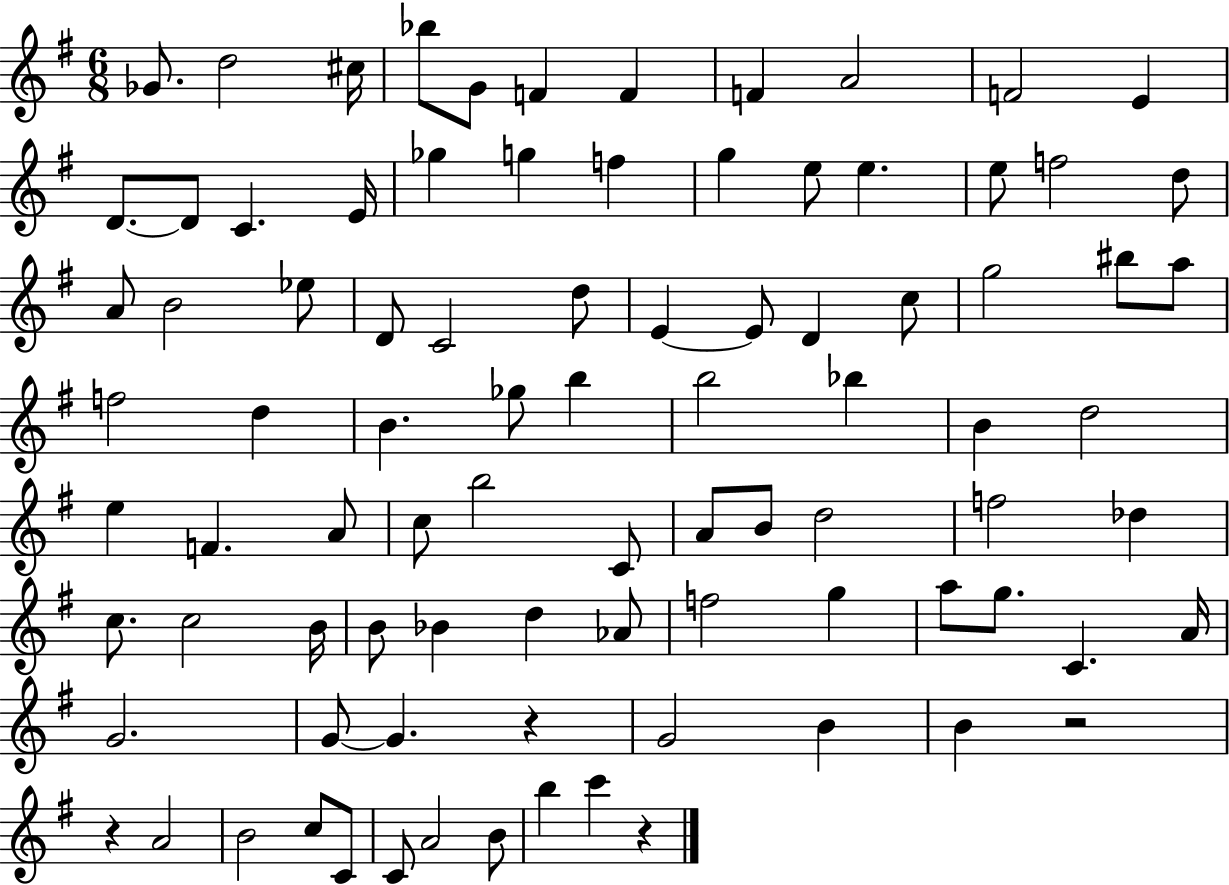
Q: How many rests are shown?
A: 4